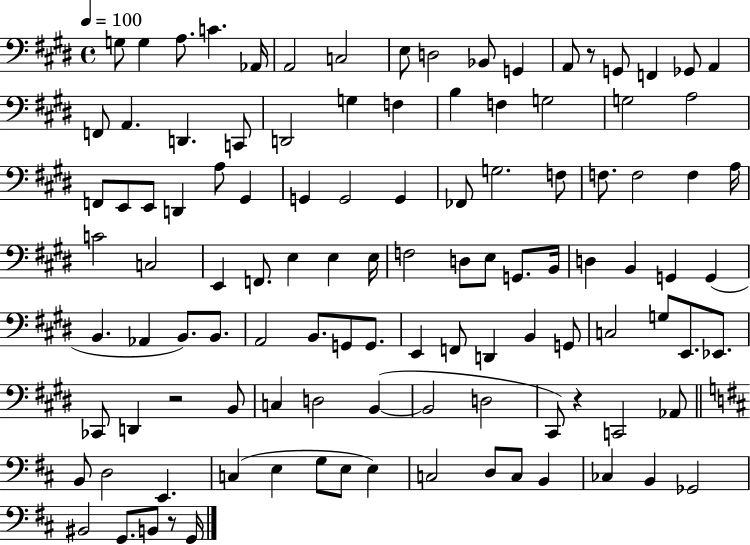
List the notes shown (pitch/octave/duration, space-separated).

G3/e G3/q A3/e. C4/q. Ab2/s A2/h C3/h E3/e D3/h Bb2/e G2/q A2/e R/e G2/e F2/q Gb2/e A2/q F2/e A2/q. D2/q. C2/e D2/h G3/q F3/q B3/q F3/q G3/h G3/h A3/h F2/e E2/e E2/e D2/q A3/e G#2/q G2/q G2/h G2/q Fb2/e G3/h. F3/e F3/e. F3/h F3/q A3/s C4/h C3/h E2/q F2/e. E3/q E3/q E3/s F3/h D3/e E3/e G2/e. B2/s D3/q B2/q G2/q G2/q B2/q. Ab2/q B2/e. B2/e. A2/h B2/e. G2/e G2/e. E2/q F2/e D2/q B2/q G2/e C3/h G3/e E2/e. Eb2/e. Cb2/e D2/q R/h B2/e C3/q D3/h B2/q B2/h D3/h C#2/e R/q C2/h Ab2/e B2/e D3/h E2/q. C3/q E3/q G3/e E3/e E3/q C3/h D3/e C3/e B2/q Cb3/q B2/q Gb2/h B#2/h G2/e. B2/e R/e G2/s